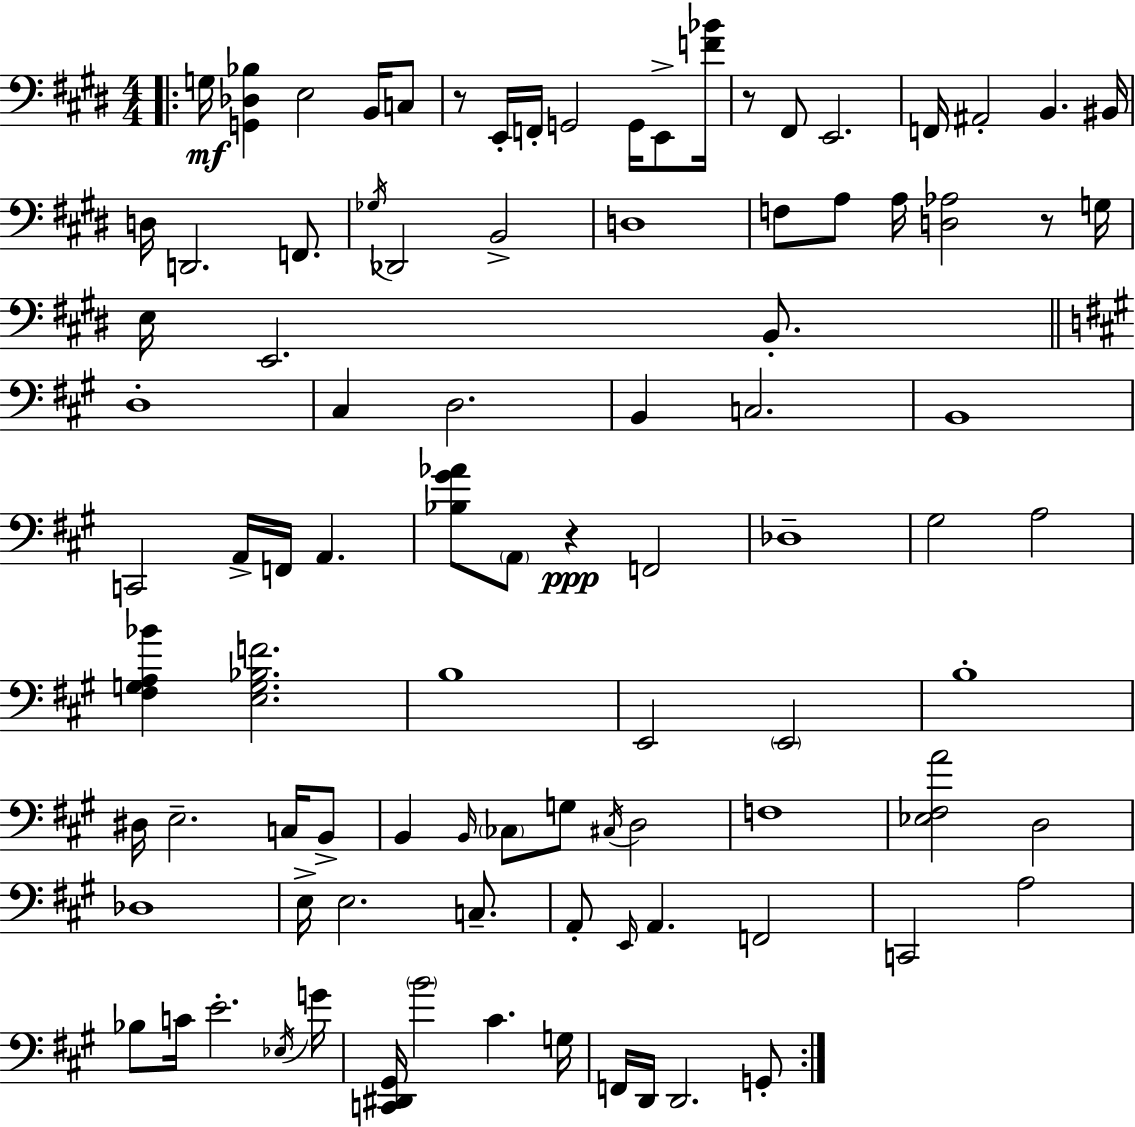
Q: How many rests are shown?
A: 4